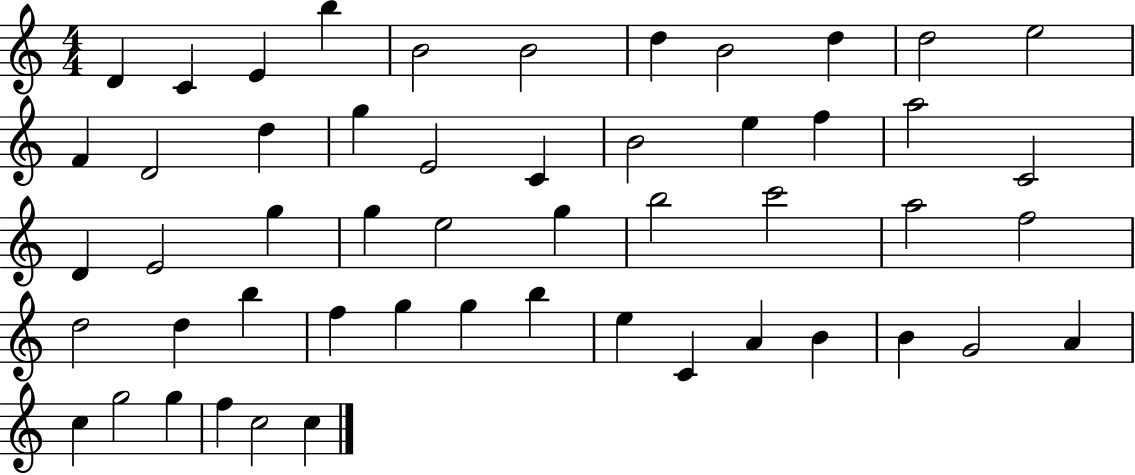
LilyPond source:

{
  \clef treble
  \numericTimeSignature
  \time 4/4
  \key c \major
  d'4 c'4 e'4 b''4 | b'2 b'2 | d''4 b'2 d''4 | d''2 e''2 | \break f'4 d'2 d''4 | g''4 e'2 c'4 | b'2 e''4 f''4 | a''2 c'2 | \break d'4 e'2 g''4 | g''4 e''2 g''4 | b''2 c'''2 | a''2 f''2 | \break d''2 d''4 b''4 | f''4 g''4 g''4 b''4 | e''4 c'4 a'4 b'4 | b'4 g'2 a'4 | \break c''4 g''2 g''4 | f''4 c''2 c''4 | \bar "|."
}